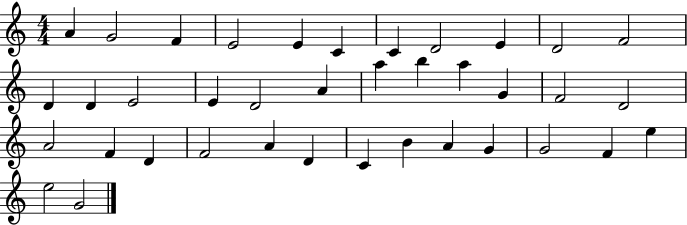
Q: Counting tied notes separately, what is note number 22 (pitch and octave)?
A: F4